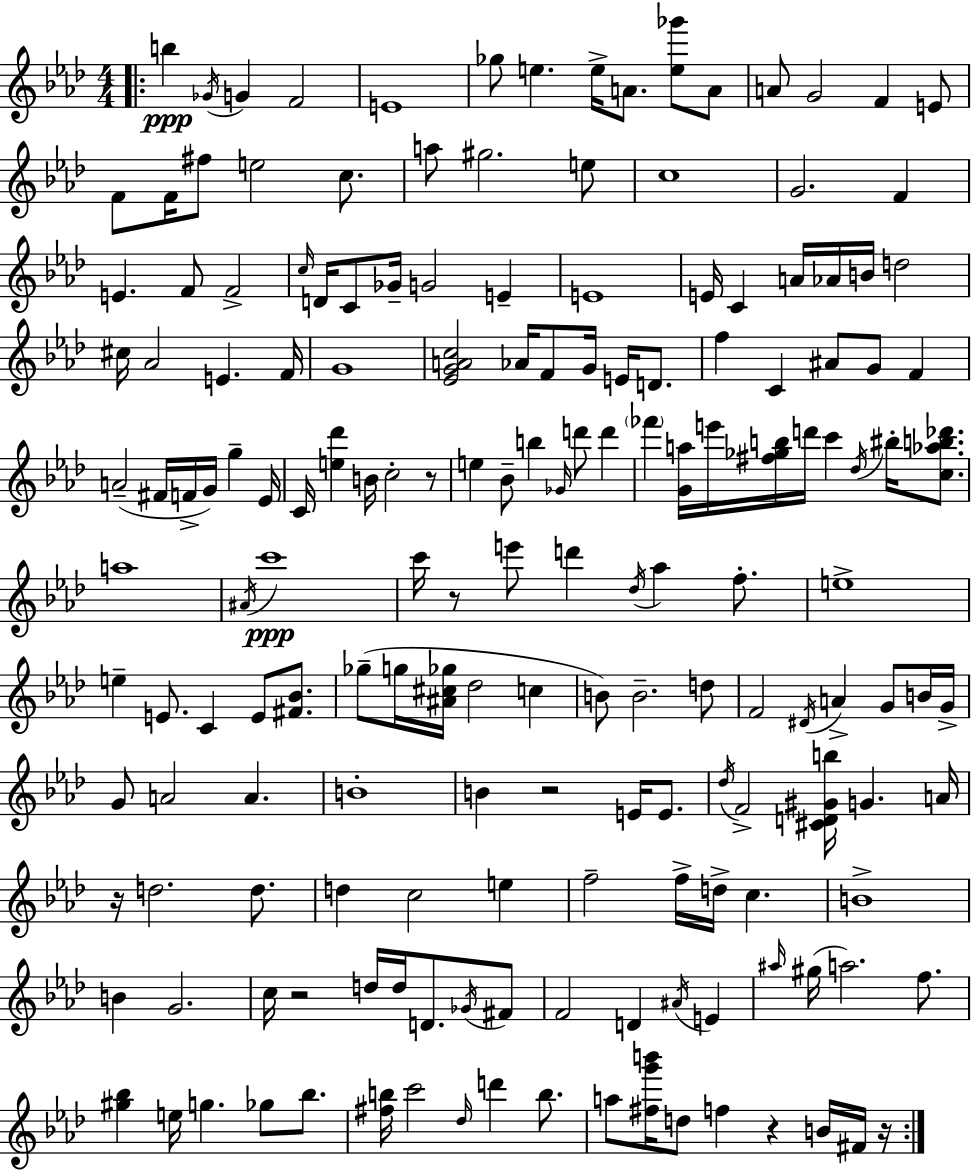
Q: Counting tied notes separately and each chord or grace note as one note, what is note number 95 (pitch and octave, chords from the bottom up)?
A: E4